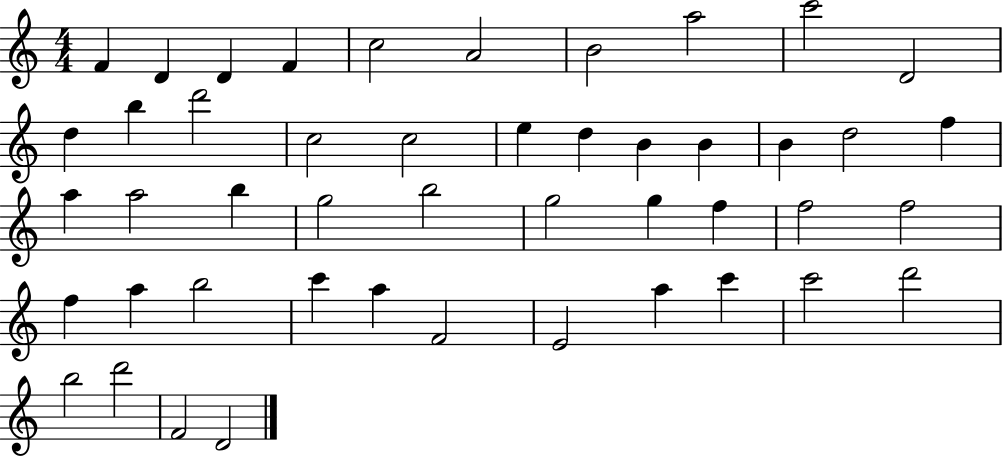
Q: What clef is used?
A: treble